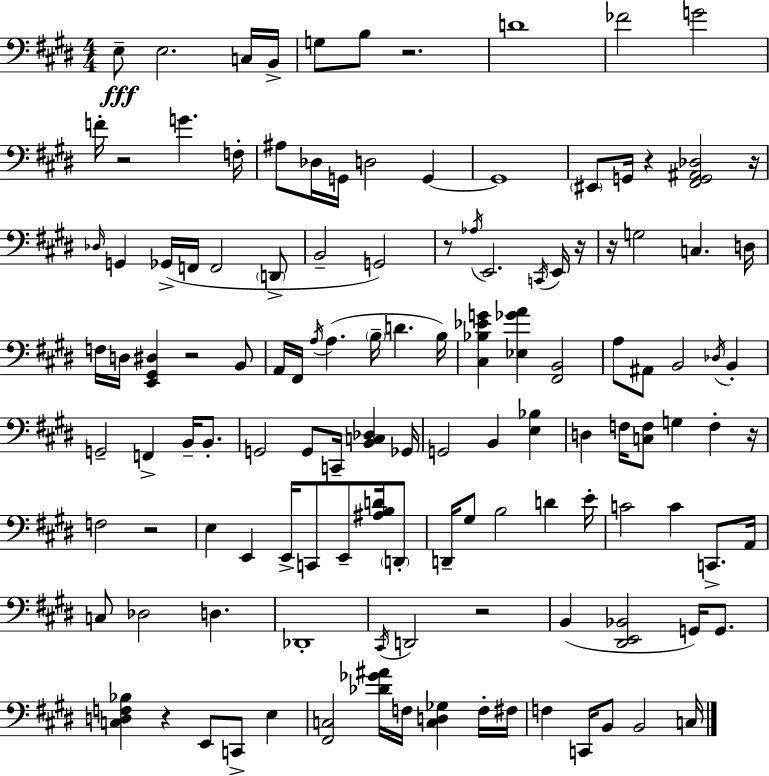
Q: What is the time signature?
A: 4/4